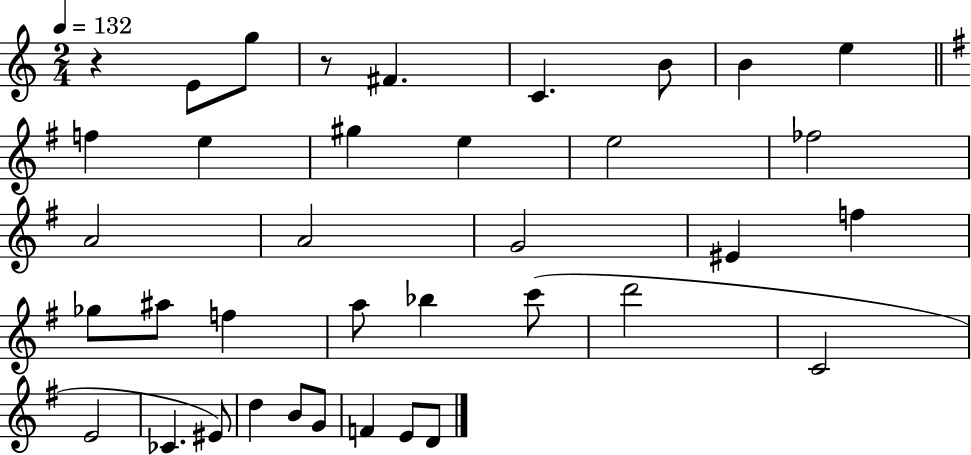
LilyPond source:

{
  \clef treble
  \numericTimeSignature
  \time 2/4
  \key c \major
  \tempo 4 = 132
  r4 e'8 g''8 | r8 fis'4. | c'4. b'8 | b'4 e''4 | \break \bar "||" \break \key g \major f''4 e''4 | gis''4 e''4 | e''2 | fes''2 | \break a'2 | a'2 | g'2 | eis'4 f''4 | \break ges''8 ais''8 f''4 | a''8 bes''4 c'''8( | d'''2 | c'2 | \break e'2 | ces'4. eis'8) | d''4 b'8 g'8 | f'4 e'8 d'8 | \break \bar "|."
}